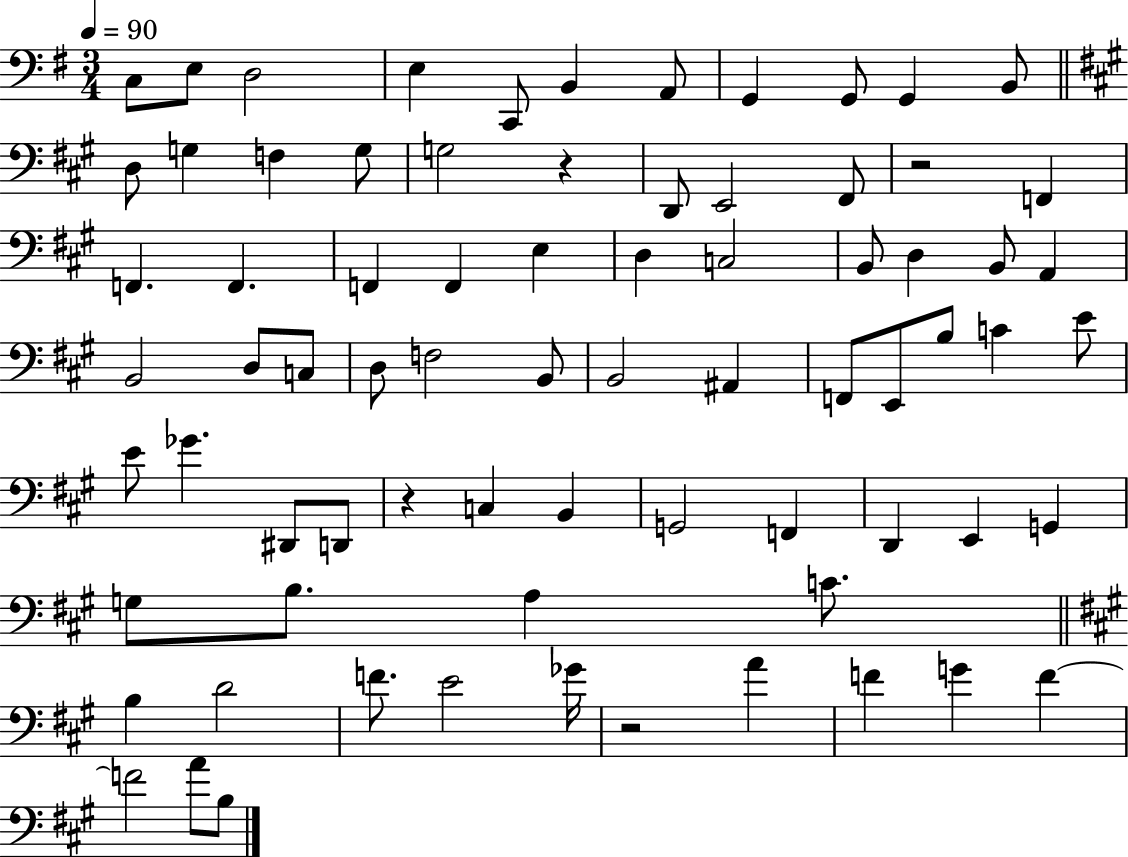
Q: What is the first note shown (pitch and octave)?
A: C3